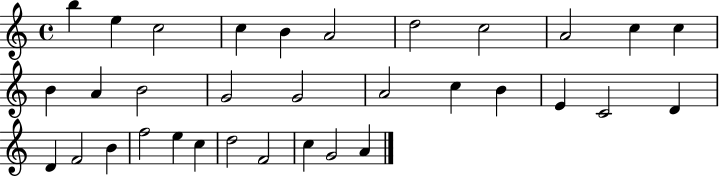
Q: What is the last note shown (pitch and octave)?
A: A4